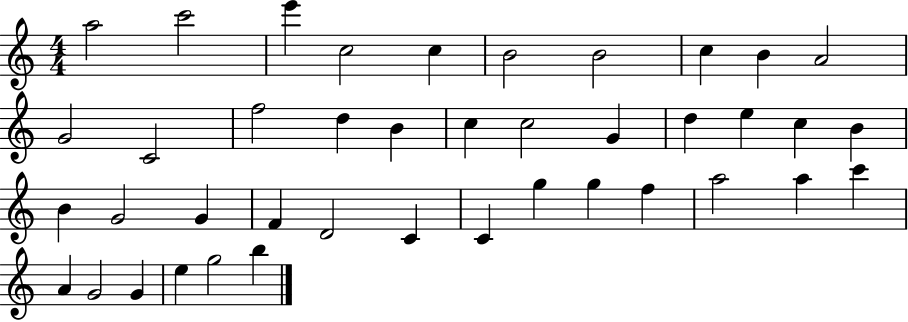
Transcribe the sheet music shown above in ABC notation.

X:1
T:
M:4/4
L:1/8
K:C
a4 c'4 | e'2 c4 c2 | B4 B4 | c2 B2 A4 |
G4 C4 | f4 d2 B2 | c2 c4 G2 | d2 e2 c2 B2 |
B2 G4 G2 | F2 D4 C2 | C2 g2 g2 f2 | a4 a2 c'2 |
A2 G4 G2 | e2 g4 b2 |]